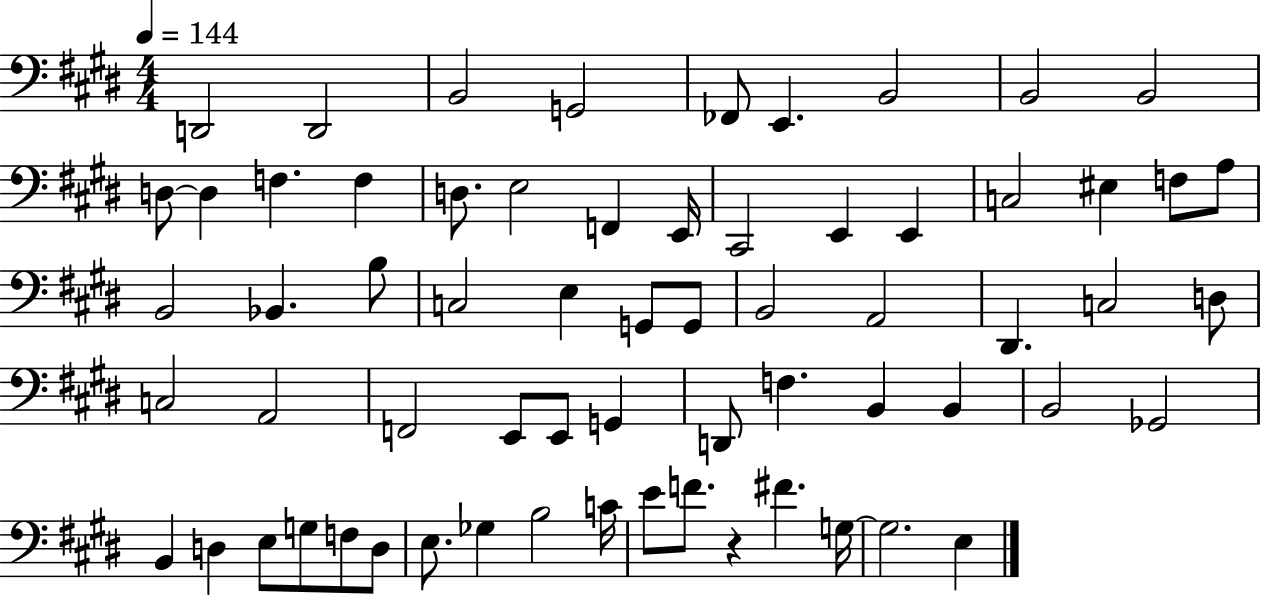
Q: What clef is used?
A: bass